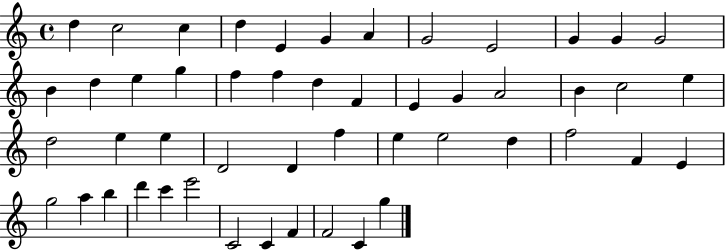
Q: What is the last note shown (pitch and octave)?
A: G5